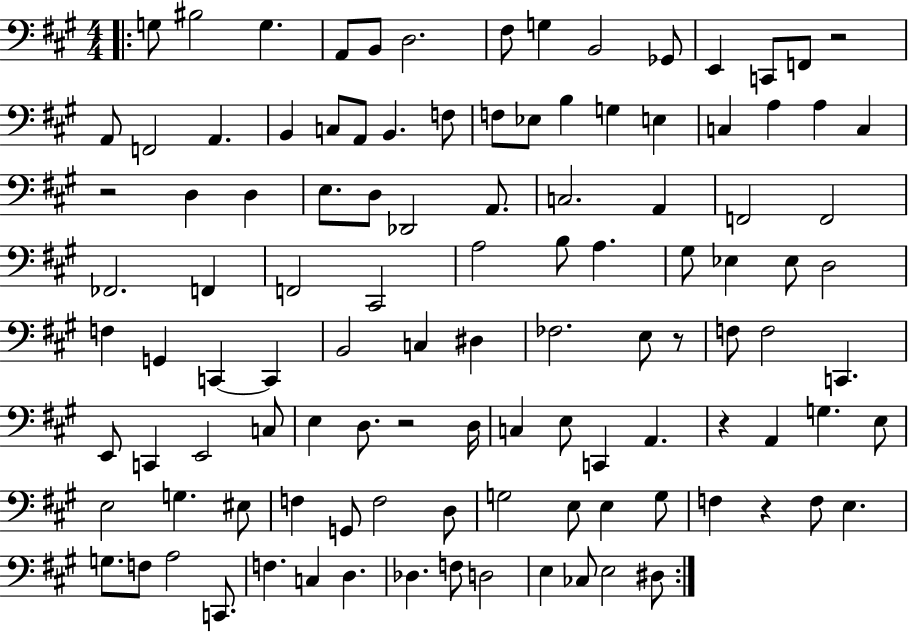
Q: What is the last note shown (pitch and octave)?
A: D#3